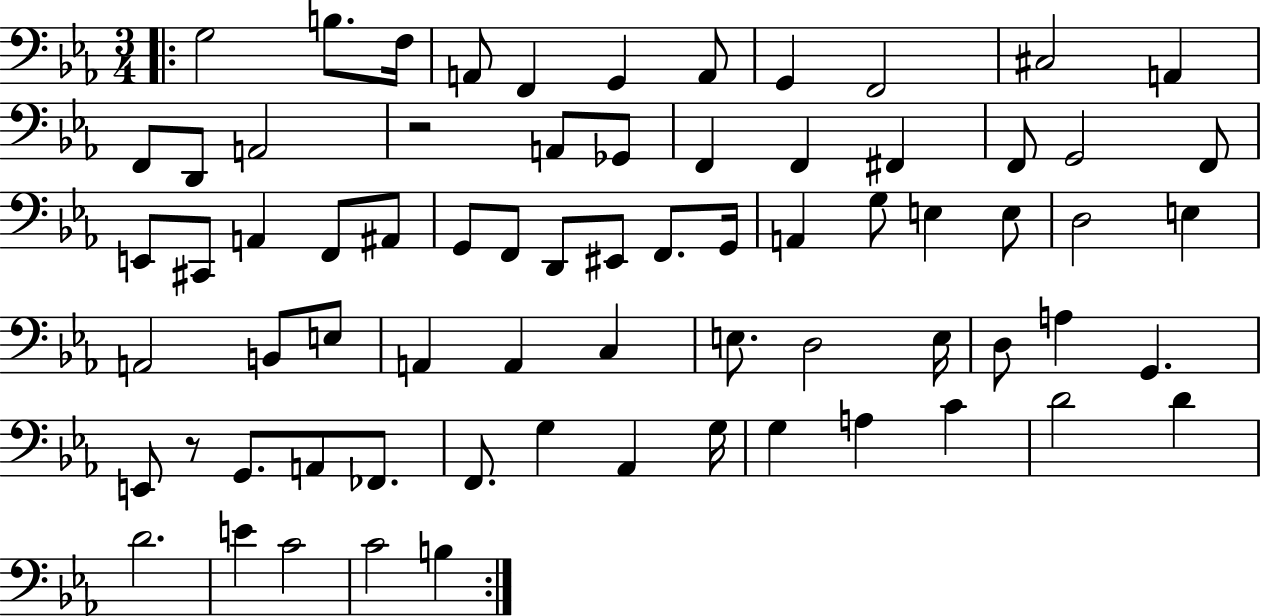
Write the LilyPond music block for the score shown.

{
  \clef bass
  \numericTimeSignature
  \time 3/4
  \key ees \major
  \repeat volta 2 { \bar ".|:" g2 b8. f16 | a,8 f,4 g,4 a,8 | g,4 f,2 | cis2 a,4 | \break f,8 d,8 a,2 | r2 a,8 ges,8 | f,4 f,4 fis,4 | f,8 g,2 f,8 | \break e,8 cis,8 a,4 f,8 ais,8 | g,8 f,8 d,8 eis,8 f,8. g,16 | a,4 g8 e4 e8 | d2 e4 | \break a,2 b,8 e8 | a,4 a,4 c4 | e8. d2 e16 | d8 a4 g,4. | \break e,8 r8 g,8. a,8 fes,8. | f,8. g4 aes,4 g16 | g4 a4 c'4 | d'2 d'4 | \break d'2. | e'4 c'2 | c'2 b4 | }
}